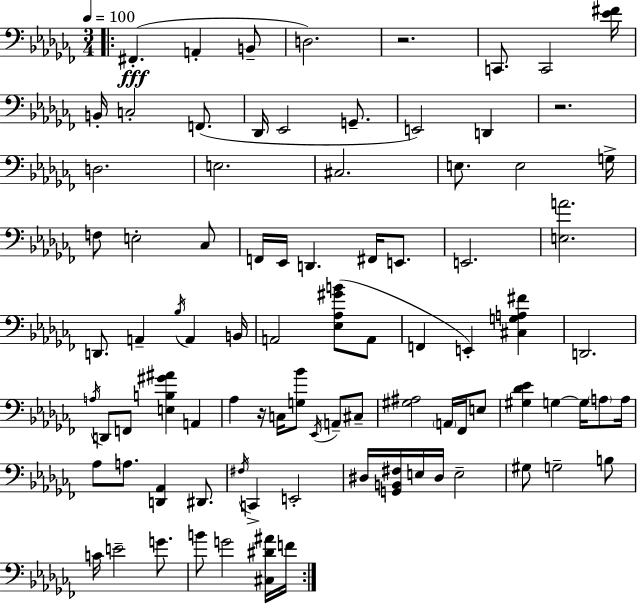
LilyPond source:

{
  \clef bass
  \numericTimeSignature
  \time 3/4
  \key aes \minor
  \tempo 4 = 100
  \repeat volta 2 { \bar ".|:" fis,4.-.(\fff a,4-. b,8-- | d2.) | r2. | c,8. c,2 <ees' fis'>16 | \break b,16-. c2-. f,8.( | des,16 ees,2 g,8.-- | e,2) d,4 | r2. | \break d2. | e2. | cis2. | e8. e2 g16-> | \break f8 e2-. ces8 | f,16 ees,16 d,4. fis,16 e,8. | e,2. | <e a'>2. | \break d,8. a,4-- \acciaccatura { bes16 } a,4 b,16 | a,2 <ees aes gis' b'>8( a,8 | f,4 e,4-.) <cis g a fis'>4 | d,2. | \break \acciaccatura { a16 } d,8 f,8 <e b gis' ais'>4 a,4 | aes4 r16 c16 <g bes'>8 \acciaccatura { ees,16 } a,8-- cis8-- | <gis ais>2 \parenthesize a,16 fes,16 e8 | <gis des' ees'>4 g4~ g16 \parenthesize a8 a16 | \break aes8 a8. <d, aes,>4 dis,8. | \acciaccatura { fis16 } c,4-> e,2-. | dis16 <g, b, fis>16 e16 dis16 e2-- | gis8 g2-- b8 | \break c'16 e'2-- g'8. | b'8 g'2 <cis dis' ais'>16 f'16 | }
}